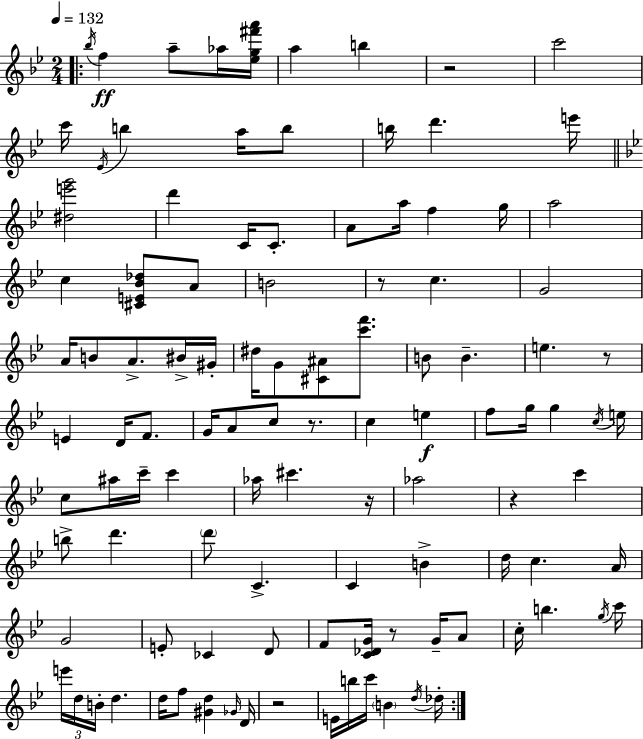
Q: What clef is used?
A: treble